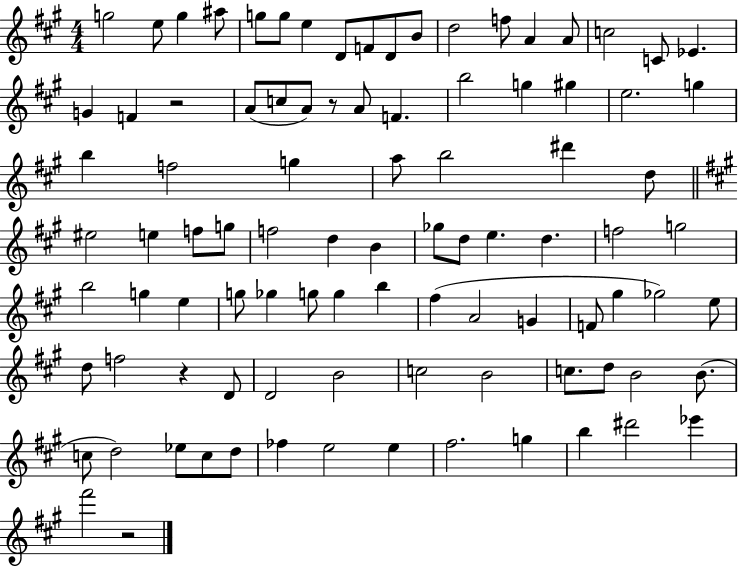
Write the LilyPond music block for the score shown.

{
  \clef treble
  \numericTimeSignature
  \time 4/4
  \key a \major
  g''2 e''8 g''4 ais''8 | g''8 g''8 e''4 d'8 f'8 d'8 b'8 | d''2 f''8 a'4 a'8 | c''2 c'8 ees'4. | \break g'4 f'4 r2 | a'8( c''8 a'8) r8 a'8 f'4. | b''2 g''4 gis''4 | e''2. g''4 | \break b''4 f''2 g''4 | a''8 b''2 dis'''4 d''8 | \bar "||" \break \key a \major eis''2 e''4 f''8 g''8 | f''2 d''4 b'4 | ges''8 d''8 e''4. d''4. | f''2 g''2 | \break b''2 g''4 e''4 | g''8 ges''4 g''8 g''4 b''4 | fis''4( a'2 g'4 | f'8 gis''4 ges''2) e''8 | \break d''8 f''2 r4 d'8 | d'2 b'2 | c''2 b'2 | c''8. d''8 b'2 b'8.( | \break c''8 d''2) ees''8 c''8 d''8 | fes''4 e''2 e''4 | fis''2. g''4 | b''4 dis'''2 ees'''4 | \break fis'''2 r2 | \bar "|."
}